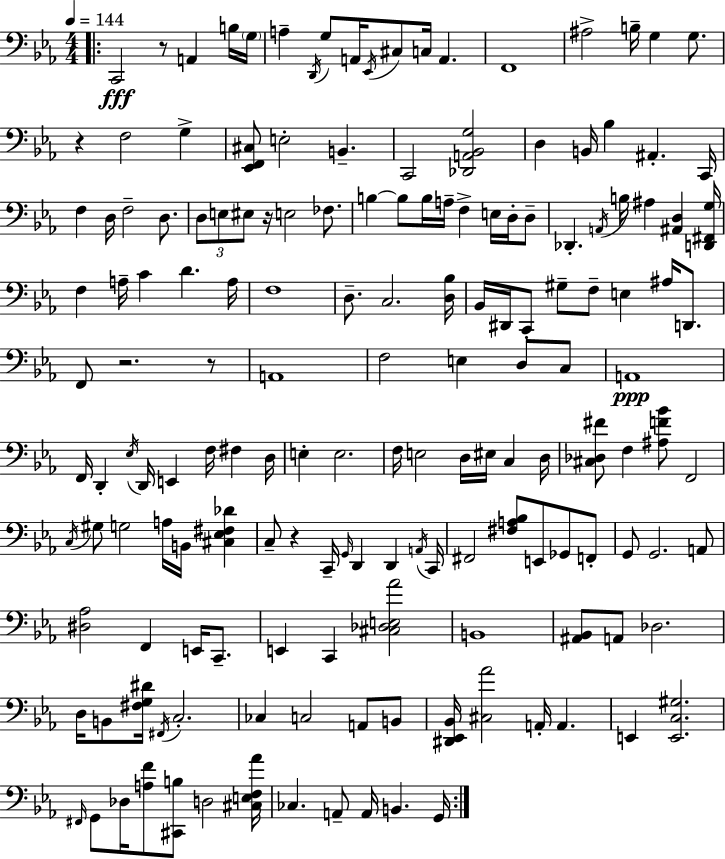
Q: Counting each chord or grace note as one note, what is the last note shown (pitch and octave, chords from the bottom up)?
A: G2